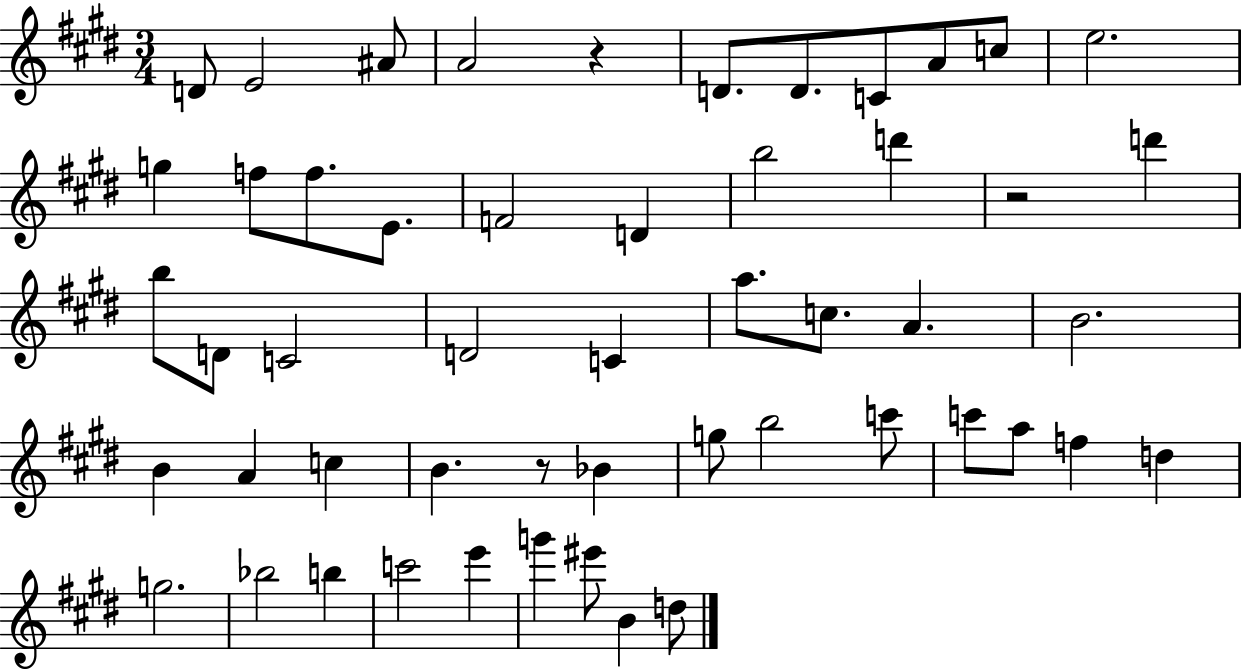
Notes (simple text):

D4/e E4/h A#4/e A4/h R/q D4/e. D4/e. C4/e A4/e C5/e E5/h. G5/q F5/e F5/e. E4/e. F4/h D4/q B5/h D6/q R/h D6/q B5/e D4/e C4/h D4/h C4/q A5/e. C5/e. A4/q. B4/h. B4/q A4/q C5/q B4/q. R/e Bb4/q G5/e B5/h C6/e C6/e A5/e F5/q D5/q G5/h. Bb5/h B5/q C6/h E6/q G6/q E#6/e B4/q D5/e